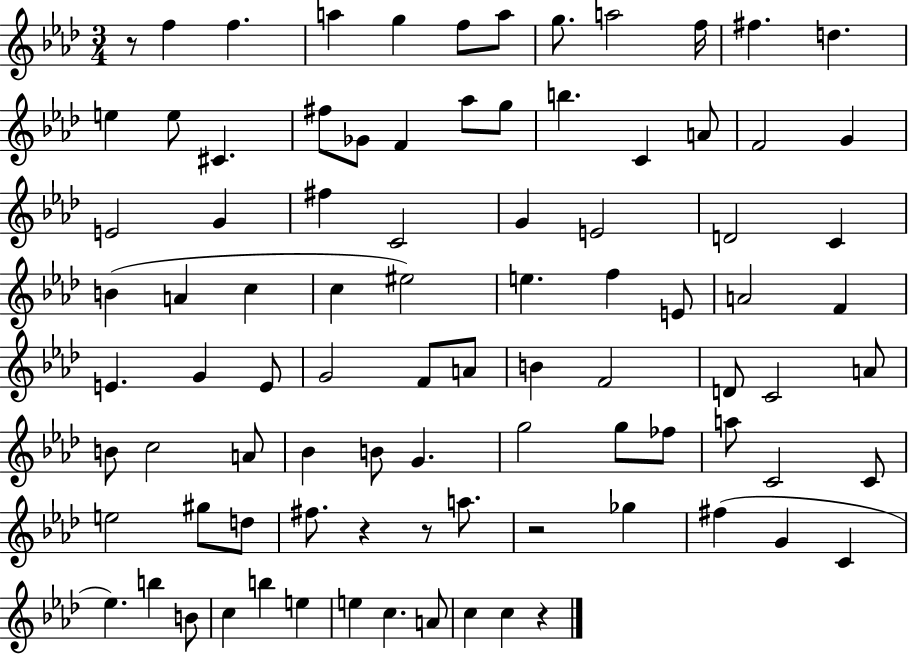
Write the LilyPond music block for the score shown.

{
  \clef treble
  \numericTimeSignature
  \time 3/4
  \key aes \major
  r8 f''4 f''4. | a''4 g''4 f''8 a''8 | g''8. a''2 f''16 | fis''4. d''4. | \break e''4 e''8 cis'4. | fis''8 ges'8 f'4 aes''8 g''8 | b''4. c'4 a'8 | f'2 g'4 | \break e'2 g'4 | fis''4 c'2 | g'4 e'2 | d'2 c'4 | \break b'4( a'4 c''4 | c''4 eis''2) | e''4. f''4 e'8 | a'2 f'4 | \break e'4. g'4 e'8 | g'2 f'8 a'8 | b'4 f'2 | d'8 c'2 a'8 | \break b'8 c''2 a'8 | bes'4 b'8 g'4. | g''2 g''8 fes''8 | a''8 c'2 c'8 | \break e''2 gis''8 d''8 | fis''8. r4 r8 a''8. | r2 ges''4 | fis''4( g'4 c'4 | \break ees''4.) b''4 b'8 | c''4 b''4 e''4 | e''4 c''4. a'8 | c''4 c''4 r4 | \break \bar "|."
}